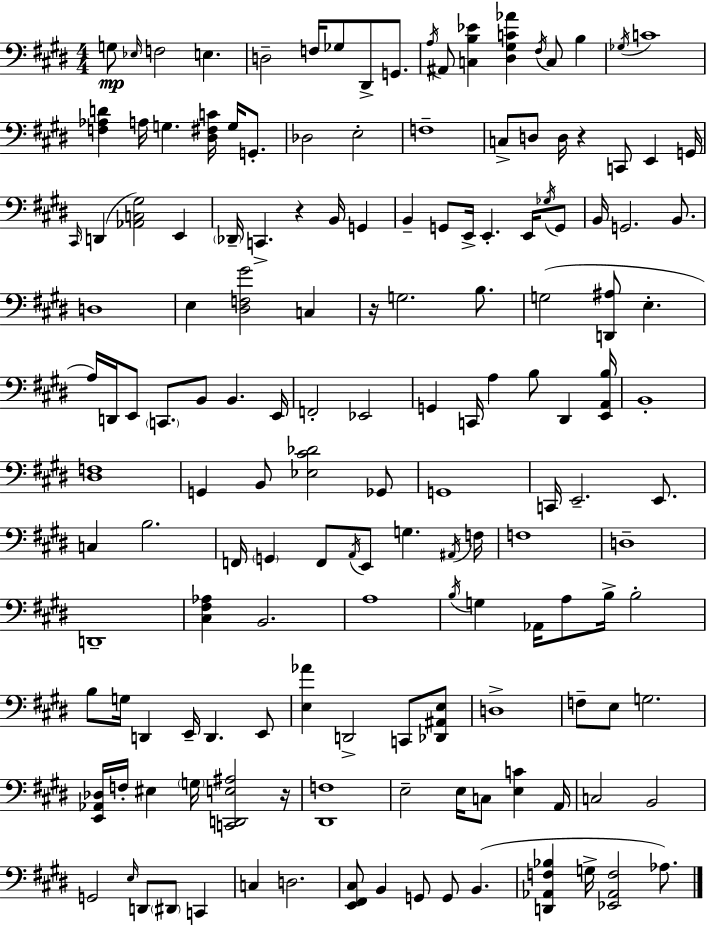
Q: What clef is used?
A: bass